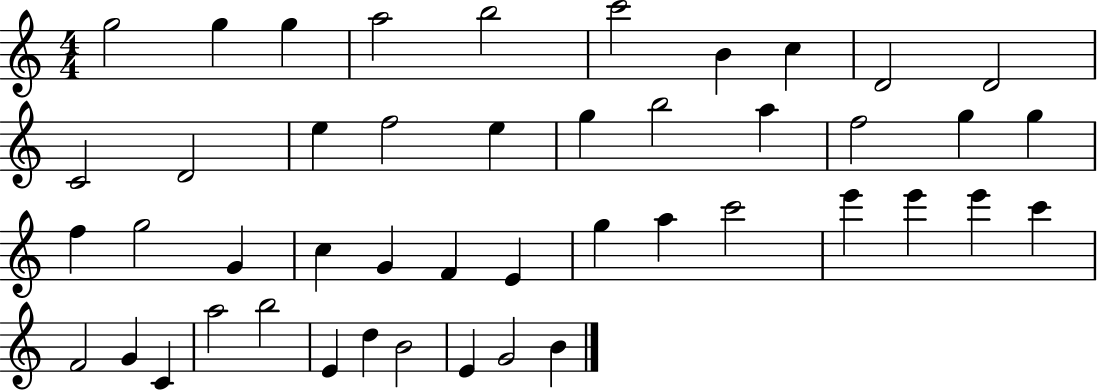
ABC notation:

X:1
T:
M:4/4
L:1/8
K:C
g4 g2 g2 | a4 b4 | c'4 B2 c2 | D4 D4 |
C4 D4 | e2 f4 e2 | g2 b4 a2 | f4 g2 g2 |
f2 g4 G2 | c2 G2 F2 E2 | g2 a2 c'4 | e'2 e'2 e'2 c'2 |
F4 G2 C2 | a4 b4 | E2 d2 B4 | E2 G4 B2 |]